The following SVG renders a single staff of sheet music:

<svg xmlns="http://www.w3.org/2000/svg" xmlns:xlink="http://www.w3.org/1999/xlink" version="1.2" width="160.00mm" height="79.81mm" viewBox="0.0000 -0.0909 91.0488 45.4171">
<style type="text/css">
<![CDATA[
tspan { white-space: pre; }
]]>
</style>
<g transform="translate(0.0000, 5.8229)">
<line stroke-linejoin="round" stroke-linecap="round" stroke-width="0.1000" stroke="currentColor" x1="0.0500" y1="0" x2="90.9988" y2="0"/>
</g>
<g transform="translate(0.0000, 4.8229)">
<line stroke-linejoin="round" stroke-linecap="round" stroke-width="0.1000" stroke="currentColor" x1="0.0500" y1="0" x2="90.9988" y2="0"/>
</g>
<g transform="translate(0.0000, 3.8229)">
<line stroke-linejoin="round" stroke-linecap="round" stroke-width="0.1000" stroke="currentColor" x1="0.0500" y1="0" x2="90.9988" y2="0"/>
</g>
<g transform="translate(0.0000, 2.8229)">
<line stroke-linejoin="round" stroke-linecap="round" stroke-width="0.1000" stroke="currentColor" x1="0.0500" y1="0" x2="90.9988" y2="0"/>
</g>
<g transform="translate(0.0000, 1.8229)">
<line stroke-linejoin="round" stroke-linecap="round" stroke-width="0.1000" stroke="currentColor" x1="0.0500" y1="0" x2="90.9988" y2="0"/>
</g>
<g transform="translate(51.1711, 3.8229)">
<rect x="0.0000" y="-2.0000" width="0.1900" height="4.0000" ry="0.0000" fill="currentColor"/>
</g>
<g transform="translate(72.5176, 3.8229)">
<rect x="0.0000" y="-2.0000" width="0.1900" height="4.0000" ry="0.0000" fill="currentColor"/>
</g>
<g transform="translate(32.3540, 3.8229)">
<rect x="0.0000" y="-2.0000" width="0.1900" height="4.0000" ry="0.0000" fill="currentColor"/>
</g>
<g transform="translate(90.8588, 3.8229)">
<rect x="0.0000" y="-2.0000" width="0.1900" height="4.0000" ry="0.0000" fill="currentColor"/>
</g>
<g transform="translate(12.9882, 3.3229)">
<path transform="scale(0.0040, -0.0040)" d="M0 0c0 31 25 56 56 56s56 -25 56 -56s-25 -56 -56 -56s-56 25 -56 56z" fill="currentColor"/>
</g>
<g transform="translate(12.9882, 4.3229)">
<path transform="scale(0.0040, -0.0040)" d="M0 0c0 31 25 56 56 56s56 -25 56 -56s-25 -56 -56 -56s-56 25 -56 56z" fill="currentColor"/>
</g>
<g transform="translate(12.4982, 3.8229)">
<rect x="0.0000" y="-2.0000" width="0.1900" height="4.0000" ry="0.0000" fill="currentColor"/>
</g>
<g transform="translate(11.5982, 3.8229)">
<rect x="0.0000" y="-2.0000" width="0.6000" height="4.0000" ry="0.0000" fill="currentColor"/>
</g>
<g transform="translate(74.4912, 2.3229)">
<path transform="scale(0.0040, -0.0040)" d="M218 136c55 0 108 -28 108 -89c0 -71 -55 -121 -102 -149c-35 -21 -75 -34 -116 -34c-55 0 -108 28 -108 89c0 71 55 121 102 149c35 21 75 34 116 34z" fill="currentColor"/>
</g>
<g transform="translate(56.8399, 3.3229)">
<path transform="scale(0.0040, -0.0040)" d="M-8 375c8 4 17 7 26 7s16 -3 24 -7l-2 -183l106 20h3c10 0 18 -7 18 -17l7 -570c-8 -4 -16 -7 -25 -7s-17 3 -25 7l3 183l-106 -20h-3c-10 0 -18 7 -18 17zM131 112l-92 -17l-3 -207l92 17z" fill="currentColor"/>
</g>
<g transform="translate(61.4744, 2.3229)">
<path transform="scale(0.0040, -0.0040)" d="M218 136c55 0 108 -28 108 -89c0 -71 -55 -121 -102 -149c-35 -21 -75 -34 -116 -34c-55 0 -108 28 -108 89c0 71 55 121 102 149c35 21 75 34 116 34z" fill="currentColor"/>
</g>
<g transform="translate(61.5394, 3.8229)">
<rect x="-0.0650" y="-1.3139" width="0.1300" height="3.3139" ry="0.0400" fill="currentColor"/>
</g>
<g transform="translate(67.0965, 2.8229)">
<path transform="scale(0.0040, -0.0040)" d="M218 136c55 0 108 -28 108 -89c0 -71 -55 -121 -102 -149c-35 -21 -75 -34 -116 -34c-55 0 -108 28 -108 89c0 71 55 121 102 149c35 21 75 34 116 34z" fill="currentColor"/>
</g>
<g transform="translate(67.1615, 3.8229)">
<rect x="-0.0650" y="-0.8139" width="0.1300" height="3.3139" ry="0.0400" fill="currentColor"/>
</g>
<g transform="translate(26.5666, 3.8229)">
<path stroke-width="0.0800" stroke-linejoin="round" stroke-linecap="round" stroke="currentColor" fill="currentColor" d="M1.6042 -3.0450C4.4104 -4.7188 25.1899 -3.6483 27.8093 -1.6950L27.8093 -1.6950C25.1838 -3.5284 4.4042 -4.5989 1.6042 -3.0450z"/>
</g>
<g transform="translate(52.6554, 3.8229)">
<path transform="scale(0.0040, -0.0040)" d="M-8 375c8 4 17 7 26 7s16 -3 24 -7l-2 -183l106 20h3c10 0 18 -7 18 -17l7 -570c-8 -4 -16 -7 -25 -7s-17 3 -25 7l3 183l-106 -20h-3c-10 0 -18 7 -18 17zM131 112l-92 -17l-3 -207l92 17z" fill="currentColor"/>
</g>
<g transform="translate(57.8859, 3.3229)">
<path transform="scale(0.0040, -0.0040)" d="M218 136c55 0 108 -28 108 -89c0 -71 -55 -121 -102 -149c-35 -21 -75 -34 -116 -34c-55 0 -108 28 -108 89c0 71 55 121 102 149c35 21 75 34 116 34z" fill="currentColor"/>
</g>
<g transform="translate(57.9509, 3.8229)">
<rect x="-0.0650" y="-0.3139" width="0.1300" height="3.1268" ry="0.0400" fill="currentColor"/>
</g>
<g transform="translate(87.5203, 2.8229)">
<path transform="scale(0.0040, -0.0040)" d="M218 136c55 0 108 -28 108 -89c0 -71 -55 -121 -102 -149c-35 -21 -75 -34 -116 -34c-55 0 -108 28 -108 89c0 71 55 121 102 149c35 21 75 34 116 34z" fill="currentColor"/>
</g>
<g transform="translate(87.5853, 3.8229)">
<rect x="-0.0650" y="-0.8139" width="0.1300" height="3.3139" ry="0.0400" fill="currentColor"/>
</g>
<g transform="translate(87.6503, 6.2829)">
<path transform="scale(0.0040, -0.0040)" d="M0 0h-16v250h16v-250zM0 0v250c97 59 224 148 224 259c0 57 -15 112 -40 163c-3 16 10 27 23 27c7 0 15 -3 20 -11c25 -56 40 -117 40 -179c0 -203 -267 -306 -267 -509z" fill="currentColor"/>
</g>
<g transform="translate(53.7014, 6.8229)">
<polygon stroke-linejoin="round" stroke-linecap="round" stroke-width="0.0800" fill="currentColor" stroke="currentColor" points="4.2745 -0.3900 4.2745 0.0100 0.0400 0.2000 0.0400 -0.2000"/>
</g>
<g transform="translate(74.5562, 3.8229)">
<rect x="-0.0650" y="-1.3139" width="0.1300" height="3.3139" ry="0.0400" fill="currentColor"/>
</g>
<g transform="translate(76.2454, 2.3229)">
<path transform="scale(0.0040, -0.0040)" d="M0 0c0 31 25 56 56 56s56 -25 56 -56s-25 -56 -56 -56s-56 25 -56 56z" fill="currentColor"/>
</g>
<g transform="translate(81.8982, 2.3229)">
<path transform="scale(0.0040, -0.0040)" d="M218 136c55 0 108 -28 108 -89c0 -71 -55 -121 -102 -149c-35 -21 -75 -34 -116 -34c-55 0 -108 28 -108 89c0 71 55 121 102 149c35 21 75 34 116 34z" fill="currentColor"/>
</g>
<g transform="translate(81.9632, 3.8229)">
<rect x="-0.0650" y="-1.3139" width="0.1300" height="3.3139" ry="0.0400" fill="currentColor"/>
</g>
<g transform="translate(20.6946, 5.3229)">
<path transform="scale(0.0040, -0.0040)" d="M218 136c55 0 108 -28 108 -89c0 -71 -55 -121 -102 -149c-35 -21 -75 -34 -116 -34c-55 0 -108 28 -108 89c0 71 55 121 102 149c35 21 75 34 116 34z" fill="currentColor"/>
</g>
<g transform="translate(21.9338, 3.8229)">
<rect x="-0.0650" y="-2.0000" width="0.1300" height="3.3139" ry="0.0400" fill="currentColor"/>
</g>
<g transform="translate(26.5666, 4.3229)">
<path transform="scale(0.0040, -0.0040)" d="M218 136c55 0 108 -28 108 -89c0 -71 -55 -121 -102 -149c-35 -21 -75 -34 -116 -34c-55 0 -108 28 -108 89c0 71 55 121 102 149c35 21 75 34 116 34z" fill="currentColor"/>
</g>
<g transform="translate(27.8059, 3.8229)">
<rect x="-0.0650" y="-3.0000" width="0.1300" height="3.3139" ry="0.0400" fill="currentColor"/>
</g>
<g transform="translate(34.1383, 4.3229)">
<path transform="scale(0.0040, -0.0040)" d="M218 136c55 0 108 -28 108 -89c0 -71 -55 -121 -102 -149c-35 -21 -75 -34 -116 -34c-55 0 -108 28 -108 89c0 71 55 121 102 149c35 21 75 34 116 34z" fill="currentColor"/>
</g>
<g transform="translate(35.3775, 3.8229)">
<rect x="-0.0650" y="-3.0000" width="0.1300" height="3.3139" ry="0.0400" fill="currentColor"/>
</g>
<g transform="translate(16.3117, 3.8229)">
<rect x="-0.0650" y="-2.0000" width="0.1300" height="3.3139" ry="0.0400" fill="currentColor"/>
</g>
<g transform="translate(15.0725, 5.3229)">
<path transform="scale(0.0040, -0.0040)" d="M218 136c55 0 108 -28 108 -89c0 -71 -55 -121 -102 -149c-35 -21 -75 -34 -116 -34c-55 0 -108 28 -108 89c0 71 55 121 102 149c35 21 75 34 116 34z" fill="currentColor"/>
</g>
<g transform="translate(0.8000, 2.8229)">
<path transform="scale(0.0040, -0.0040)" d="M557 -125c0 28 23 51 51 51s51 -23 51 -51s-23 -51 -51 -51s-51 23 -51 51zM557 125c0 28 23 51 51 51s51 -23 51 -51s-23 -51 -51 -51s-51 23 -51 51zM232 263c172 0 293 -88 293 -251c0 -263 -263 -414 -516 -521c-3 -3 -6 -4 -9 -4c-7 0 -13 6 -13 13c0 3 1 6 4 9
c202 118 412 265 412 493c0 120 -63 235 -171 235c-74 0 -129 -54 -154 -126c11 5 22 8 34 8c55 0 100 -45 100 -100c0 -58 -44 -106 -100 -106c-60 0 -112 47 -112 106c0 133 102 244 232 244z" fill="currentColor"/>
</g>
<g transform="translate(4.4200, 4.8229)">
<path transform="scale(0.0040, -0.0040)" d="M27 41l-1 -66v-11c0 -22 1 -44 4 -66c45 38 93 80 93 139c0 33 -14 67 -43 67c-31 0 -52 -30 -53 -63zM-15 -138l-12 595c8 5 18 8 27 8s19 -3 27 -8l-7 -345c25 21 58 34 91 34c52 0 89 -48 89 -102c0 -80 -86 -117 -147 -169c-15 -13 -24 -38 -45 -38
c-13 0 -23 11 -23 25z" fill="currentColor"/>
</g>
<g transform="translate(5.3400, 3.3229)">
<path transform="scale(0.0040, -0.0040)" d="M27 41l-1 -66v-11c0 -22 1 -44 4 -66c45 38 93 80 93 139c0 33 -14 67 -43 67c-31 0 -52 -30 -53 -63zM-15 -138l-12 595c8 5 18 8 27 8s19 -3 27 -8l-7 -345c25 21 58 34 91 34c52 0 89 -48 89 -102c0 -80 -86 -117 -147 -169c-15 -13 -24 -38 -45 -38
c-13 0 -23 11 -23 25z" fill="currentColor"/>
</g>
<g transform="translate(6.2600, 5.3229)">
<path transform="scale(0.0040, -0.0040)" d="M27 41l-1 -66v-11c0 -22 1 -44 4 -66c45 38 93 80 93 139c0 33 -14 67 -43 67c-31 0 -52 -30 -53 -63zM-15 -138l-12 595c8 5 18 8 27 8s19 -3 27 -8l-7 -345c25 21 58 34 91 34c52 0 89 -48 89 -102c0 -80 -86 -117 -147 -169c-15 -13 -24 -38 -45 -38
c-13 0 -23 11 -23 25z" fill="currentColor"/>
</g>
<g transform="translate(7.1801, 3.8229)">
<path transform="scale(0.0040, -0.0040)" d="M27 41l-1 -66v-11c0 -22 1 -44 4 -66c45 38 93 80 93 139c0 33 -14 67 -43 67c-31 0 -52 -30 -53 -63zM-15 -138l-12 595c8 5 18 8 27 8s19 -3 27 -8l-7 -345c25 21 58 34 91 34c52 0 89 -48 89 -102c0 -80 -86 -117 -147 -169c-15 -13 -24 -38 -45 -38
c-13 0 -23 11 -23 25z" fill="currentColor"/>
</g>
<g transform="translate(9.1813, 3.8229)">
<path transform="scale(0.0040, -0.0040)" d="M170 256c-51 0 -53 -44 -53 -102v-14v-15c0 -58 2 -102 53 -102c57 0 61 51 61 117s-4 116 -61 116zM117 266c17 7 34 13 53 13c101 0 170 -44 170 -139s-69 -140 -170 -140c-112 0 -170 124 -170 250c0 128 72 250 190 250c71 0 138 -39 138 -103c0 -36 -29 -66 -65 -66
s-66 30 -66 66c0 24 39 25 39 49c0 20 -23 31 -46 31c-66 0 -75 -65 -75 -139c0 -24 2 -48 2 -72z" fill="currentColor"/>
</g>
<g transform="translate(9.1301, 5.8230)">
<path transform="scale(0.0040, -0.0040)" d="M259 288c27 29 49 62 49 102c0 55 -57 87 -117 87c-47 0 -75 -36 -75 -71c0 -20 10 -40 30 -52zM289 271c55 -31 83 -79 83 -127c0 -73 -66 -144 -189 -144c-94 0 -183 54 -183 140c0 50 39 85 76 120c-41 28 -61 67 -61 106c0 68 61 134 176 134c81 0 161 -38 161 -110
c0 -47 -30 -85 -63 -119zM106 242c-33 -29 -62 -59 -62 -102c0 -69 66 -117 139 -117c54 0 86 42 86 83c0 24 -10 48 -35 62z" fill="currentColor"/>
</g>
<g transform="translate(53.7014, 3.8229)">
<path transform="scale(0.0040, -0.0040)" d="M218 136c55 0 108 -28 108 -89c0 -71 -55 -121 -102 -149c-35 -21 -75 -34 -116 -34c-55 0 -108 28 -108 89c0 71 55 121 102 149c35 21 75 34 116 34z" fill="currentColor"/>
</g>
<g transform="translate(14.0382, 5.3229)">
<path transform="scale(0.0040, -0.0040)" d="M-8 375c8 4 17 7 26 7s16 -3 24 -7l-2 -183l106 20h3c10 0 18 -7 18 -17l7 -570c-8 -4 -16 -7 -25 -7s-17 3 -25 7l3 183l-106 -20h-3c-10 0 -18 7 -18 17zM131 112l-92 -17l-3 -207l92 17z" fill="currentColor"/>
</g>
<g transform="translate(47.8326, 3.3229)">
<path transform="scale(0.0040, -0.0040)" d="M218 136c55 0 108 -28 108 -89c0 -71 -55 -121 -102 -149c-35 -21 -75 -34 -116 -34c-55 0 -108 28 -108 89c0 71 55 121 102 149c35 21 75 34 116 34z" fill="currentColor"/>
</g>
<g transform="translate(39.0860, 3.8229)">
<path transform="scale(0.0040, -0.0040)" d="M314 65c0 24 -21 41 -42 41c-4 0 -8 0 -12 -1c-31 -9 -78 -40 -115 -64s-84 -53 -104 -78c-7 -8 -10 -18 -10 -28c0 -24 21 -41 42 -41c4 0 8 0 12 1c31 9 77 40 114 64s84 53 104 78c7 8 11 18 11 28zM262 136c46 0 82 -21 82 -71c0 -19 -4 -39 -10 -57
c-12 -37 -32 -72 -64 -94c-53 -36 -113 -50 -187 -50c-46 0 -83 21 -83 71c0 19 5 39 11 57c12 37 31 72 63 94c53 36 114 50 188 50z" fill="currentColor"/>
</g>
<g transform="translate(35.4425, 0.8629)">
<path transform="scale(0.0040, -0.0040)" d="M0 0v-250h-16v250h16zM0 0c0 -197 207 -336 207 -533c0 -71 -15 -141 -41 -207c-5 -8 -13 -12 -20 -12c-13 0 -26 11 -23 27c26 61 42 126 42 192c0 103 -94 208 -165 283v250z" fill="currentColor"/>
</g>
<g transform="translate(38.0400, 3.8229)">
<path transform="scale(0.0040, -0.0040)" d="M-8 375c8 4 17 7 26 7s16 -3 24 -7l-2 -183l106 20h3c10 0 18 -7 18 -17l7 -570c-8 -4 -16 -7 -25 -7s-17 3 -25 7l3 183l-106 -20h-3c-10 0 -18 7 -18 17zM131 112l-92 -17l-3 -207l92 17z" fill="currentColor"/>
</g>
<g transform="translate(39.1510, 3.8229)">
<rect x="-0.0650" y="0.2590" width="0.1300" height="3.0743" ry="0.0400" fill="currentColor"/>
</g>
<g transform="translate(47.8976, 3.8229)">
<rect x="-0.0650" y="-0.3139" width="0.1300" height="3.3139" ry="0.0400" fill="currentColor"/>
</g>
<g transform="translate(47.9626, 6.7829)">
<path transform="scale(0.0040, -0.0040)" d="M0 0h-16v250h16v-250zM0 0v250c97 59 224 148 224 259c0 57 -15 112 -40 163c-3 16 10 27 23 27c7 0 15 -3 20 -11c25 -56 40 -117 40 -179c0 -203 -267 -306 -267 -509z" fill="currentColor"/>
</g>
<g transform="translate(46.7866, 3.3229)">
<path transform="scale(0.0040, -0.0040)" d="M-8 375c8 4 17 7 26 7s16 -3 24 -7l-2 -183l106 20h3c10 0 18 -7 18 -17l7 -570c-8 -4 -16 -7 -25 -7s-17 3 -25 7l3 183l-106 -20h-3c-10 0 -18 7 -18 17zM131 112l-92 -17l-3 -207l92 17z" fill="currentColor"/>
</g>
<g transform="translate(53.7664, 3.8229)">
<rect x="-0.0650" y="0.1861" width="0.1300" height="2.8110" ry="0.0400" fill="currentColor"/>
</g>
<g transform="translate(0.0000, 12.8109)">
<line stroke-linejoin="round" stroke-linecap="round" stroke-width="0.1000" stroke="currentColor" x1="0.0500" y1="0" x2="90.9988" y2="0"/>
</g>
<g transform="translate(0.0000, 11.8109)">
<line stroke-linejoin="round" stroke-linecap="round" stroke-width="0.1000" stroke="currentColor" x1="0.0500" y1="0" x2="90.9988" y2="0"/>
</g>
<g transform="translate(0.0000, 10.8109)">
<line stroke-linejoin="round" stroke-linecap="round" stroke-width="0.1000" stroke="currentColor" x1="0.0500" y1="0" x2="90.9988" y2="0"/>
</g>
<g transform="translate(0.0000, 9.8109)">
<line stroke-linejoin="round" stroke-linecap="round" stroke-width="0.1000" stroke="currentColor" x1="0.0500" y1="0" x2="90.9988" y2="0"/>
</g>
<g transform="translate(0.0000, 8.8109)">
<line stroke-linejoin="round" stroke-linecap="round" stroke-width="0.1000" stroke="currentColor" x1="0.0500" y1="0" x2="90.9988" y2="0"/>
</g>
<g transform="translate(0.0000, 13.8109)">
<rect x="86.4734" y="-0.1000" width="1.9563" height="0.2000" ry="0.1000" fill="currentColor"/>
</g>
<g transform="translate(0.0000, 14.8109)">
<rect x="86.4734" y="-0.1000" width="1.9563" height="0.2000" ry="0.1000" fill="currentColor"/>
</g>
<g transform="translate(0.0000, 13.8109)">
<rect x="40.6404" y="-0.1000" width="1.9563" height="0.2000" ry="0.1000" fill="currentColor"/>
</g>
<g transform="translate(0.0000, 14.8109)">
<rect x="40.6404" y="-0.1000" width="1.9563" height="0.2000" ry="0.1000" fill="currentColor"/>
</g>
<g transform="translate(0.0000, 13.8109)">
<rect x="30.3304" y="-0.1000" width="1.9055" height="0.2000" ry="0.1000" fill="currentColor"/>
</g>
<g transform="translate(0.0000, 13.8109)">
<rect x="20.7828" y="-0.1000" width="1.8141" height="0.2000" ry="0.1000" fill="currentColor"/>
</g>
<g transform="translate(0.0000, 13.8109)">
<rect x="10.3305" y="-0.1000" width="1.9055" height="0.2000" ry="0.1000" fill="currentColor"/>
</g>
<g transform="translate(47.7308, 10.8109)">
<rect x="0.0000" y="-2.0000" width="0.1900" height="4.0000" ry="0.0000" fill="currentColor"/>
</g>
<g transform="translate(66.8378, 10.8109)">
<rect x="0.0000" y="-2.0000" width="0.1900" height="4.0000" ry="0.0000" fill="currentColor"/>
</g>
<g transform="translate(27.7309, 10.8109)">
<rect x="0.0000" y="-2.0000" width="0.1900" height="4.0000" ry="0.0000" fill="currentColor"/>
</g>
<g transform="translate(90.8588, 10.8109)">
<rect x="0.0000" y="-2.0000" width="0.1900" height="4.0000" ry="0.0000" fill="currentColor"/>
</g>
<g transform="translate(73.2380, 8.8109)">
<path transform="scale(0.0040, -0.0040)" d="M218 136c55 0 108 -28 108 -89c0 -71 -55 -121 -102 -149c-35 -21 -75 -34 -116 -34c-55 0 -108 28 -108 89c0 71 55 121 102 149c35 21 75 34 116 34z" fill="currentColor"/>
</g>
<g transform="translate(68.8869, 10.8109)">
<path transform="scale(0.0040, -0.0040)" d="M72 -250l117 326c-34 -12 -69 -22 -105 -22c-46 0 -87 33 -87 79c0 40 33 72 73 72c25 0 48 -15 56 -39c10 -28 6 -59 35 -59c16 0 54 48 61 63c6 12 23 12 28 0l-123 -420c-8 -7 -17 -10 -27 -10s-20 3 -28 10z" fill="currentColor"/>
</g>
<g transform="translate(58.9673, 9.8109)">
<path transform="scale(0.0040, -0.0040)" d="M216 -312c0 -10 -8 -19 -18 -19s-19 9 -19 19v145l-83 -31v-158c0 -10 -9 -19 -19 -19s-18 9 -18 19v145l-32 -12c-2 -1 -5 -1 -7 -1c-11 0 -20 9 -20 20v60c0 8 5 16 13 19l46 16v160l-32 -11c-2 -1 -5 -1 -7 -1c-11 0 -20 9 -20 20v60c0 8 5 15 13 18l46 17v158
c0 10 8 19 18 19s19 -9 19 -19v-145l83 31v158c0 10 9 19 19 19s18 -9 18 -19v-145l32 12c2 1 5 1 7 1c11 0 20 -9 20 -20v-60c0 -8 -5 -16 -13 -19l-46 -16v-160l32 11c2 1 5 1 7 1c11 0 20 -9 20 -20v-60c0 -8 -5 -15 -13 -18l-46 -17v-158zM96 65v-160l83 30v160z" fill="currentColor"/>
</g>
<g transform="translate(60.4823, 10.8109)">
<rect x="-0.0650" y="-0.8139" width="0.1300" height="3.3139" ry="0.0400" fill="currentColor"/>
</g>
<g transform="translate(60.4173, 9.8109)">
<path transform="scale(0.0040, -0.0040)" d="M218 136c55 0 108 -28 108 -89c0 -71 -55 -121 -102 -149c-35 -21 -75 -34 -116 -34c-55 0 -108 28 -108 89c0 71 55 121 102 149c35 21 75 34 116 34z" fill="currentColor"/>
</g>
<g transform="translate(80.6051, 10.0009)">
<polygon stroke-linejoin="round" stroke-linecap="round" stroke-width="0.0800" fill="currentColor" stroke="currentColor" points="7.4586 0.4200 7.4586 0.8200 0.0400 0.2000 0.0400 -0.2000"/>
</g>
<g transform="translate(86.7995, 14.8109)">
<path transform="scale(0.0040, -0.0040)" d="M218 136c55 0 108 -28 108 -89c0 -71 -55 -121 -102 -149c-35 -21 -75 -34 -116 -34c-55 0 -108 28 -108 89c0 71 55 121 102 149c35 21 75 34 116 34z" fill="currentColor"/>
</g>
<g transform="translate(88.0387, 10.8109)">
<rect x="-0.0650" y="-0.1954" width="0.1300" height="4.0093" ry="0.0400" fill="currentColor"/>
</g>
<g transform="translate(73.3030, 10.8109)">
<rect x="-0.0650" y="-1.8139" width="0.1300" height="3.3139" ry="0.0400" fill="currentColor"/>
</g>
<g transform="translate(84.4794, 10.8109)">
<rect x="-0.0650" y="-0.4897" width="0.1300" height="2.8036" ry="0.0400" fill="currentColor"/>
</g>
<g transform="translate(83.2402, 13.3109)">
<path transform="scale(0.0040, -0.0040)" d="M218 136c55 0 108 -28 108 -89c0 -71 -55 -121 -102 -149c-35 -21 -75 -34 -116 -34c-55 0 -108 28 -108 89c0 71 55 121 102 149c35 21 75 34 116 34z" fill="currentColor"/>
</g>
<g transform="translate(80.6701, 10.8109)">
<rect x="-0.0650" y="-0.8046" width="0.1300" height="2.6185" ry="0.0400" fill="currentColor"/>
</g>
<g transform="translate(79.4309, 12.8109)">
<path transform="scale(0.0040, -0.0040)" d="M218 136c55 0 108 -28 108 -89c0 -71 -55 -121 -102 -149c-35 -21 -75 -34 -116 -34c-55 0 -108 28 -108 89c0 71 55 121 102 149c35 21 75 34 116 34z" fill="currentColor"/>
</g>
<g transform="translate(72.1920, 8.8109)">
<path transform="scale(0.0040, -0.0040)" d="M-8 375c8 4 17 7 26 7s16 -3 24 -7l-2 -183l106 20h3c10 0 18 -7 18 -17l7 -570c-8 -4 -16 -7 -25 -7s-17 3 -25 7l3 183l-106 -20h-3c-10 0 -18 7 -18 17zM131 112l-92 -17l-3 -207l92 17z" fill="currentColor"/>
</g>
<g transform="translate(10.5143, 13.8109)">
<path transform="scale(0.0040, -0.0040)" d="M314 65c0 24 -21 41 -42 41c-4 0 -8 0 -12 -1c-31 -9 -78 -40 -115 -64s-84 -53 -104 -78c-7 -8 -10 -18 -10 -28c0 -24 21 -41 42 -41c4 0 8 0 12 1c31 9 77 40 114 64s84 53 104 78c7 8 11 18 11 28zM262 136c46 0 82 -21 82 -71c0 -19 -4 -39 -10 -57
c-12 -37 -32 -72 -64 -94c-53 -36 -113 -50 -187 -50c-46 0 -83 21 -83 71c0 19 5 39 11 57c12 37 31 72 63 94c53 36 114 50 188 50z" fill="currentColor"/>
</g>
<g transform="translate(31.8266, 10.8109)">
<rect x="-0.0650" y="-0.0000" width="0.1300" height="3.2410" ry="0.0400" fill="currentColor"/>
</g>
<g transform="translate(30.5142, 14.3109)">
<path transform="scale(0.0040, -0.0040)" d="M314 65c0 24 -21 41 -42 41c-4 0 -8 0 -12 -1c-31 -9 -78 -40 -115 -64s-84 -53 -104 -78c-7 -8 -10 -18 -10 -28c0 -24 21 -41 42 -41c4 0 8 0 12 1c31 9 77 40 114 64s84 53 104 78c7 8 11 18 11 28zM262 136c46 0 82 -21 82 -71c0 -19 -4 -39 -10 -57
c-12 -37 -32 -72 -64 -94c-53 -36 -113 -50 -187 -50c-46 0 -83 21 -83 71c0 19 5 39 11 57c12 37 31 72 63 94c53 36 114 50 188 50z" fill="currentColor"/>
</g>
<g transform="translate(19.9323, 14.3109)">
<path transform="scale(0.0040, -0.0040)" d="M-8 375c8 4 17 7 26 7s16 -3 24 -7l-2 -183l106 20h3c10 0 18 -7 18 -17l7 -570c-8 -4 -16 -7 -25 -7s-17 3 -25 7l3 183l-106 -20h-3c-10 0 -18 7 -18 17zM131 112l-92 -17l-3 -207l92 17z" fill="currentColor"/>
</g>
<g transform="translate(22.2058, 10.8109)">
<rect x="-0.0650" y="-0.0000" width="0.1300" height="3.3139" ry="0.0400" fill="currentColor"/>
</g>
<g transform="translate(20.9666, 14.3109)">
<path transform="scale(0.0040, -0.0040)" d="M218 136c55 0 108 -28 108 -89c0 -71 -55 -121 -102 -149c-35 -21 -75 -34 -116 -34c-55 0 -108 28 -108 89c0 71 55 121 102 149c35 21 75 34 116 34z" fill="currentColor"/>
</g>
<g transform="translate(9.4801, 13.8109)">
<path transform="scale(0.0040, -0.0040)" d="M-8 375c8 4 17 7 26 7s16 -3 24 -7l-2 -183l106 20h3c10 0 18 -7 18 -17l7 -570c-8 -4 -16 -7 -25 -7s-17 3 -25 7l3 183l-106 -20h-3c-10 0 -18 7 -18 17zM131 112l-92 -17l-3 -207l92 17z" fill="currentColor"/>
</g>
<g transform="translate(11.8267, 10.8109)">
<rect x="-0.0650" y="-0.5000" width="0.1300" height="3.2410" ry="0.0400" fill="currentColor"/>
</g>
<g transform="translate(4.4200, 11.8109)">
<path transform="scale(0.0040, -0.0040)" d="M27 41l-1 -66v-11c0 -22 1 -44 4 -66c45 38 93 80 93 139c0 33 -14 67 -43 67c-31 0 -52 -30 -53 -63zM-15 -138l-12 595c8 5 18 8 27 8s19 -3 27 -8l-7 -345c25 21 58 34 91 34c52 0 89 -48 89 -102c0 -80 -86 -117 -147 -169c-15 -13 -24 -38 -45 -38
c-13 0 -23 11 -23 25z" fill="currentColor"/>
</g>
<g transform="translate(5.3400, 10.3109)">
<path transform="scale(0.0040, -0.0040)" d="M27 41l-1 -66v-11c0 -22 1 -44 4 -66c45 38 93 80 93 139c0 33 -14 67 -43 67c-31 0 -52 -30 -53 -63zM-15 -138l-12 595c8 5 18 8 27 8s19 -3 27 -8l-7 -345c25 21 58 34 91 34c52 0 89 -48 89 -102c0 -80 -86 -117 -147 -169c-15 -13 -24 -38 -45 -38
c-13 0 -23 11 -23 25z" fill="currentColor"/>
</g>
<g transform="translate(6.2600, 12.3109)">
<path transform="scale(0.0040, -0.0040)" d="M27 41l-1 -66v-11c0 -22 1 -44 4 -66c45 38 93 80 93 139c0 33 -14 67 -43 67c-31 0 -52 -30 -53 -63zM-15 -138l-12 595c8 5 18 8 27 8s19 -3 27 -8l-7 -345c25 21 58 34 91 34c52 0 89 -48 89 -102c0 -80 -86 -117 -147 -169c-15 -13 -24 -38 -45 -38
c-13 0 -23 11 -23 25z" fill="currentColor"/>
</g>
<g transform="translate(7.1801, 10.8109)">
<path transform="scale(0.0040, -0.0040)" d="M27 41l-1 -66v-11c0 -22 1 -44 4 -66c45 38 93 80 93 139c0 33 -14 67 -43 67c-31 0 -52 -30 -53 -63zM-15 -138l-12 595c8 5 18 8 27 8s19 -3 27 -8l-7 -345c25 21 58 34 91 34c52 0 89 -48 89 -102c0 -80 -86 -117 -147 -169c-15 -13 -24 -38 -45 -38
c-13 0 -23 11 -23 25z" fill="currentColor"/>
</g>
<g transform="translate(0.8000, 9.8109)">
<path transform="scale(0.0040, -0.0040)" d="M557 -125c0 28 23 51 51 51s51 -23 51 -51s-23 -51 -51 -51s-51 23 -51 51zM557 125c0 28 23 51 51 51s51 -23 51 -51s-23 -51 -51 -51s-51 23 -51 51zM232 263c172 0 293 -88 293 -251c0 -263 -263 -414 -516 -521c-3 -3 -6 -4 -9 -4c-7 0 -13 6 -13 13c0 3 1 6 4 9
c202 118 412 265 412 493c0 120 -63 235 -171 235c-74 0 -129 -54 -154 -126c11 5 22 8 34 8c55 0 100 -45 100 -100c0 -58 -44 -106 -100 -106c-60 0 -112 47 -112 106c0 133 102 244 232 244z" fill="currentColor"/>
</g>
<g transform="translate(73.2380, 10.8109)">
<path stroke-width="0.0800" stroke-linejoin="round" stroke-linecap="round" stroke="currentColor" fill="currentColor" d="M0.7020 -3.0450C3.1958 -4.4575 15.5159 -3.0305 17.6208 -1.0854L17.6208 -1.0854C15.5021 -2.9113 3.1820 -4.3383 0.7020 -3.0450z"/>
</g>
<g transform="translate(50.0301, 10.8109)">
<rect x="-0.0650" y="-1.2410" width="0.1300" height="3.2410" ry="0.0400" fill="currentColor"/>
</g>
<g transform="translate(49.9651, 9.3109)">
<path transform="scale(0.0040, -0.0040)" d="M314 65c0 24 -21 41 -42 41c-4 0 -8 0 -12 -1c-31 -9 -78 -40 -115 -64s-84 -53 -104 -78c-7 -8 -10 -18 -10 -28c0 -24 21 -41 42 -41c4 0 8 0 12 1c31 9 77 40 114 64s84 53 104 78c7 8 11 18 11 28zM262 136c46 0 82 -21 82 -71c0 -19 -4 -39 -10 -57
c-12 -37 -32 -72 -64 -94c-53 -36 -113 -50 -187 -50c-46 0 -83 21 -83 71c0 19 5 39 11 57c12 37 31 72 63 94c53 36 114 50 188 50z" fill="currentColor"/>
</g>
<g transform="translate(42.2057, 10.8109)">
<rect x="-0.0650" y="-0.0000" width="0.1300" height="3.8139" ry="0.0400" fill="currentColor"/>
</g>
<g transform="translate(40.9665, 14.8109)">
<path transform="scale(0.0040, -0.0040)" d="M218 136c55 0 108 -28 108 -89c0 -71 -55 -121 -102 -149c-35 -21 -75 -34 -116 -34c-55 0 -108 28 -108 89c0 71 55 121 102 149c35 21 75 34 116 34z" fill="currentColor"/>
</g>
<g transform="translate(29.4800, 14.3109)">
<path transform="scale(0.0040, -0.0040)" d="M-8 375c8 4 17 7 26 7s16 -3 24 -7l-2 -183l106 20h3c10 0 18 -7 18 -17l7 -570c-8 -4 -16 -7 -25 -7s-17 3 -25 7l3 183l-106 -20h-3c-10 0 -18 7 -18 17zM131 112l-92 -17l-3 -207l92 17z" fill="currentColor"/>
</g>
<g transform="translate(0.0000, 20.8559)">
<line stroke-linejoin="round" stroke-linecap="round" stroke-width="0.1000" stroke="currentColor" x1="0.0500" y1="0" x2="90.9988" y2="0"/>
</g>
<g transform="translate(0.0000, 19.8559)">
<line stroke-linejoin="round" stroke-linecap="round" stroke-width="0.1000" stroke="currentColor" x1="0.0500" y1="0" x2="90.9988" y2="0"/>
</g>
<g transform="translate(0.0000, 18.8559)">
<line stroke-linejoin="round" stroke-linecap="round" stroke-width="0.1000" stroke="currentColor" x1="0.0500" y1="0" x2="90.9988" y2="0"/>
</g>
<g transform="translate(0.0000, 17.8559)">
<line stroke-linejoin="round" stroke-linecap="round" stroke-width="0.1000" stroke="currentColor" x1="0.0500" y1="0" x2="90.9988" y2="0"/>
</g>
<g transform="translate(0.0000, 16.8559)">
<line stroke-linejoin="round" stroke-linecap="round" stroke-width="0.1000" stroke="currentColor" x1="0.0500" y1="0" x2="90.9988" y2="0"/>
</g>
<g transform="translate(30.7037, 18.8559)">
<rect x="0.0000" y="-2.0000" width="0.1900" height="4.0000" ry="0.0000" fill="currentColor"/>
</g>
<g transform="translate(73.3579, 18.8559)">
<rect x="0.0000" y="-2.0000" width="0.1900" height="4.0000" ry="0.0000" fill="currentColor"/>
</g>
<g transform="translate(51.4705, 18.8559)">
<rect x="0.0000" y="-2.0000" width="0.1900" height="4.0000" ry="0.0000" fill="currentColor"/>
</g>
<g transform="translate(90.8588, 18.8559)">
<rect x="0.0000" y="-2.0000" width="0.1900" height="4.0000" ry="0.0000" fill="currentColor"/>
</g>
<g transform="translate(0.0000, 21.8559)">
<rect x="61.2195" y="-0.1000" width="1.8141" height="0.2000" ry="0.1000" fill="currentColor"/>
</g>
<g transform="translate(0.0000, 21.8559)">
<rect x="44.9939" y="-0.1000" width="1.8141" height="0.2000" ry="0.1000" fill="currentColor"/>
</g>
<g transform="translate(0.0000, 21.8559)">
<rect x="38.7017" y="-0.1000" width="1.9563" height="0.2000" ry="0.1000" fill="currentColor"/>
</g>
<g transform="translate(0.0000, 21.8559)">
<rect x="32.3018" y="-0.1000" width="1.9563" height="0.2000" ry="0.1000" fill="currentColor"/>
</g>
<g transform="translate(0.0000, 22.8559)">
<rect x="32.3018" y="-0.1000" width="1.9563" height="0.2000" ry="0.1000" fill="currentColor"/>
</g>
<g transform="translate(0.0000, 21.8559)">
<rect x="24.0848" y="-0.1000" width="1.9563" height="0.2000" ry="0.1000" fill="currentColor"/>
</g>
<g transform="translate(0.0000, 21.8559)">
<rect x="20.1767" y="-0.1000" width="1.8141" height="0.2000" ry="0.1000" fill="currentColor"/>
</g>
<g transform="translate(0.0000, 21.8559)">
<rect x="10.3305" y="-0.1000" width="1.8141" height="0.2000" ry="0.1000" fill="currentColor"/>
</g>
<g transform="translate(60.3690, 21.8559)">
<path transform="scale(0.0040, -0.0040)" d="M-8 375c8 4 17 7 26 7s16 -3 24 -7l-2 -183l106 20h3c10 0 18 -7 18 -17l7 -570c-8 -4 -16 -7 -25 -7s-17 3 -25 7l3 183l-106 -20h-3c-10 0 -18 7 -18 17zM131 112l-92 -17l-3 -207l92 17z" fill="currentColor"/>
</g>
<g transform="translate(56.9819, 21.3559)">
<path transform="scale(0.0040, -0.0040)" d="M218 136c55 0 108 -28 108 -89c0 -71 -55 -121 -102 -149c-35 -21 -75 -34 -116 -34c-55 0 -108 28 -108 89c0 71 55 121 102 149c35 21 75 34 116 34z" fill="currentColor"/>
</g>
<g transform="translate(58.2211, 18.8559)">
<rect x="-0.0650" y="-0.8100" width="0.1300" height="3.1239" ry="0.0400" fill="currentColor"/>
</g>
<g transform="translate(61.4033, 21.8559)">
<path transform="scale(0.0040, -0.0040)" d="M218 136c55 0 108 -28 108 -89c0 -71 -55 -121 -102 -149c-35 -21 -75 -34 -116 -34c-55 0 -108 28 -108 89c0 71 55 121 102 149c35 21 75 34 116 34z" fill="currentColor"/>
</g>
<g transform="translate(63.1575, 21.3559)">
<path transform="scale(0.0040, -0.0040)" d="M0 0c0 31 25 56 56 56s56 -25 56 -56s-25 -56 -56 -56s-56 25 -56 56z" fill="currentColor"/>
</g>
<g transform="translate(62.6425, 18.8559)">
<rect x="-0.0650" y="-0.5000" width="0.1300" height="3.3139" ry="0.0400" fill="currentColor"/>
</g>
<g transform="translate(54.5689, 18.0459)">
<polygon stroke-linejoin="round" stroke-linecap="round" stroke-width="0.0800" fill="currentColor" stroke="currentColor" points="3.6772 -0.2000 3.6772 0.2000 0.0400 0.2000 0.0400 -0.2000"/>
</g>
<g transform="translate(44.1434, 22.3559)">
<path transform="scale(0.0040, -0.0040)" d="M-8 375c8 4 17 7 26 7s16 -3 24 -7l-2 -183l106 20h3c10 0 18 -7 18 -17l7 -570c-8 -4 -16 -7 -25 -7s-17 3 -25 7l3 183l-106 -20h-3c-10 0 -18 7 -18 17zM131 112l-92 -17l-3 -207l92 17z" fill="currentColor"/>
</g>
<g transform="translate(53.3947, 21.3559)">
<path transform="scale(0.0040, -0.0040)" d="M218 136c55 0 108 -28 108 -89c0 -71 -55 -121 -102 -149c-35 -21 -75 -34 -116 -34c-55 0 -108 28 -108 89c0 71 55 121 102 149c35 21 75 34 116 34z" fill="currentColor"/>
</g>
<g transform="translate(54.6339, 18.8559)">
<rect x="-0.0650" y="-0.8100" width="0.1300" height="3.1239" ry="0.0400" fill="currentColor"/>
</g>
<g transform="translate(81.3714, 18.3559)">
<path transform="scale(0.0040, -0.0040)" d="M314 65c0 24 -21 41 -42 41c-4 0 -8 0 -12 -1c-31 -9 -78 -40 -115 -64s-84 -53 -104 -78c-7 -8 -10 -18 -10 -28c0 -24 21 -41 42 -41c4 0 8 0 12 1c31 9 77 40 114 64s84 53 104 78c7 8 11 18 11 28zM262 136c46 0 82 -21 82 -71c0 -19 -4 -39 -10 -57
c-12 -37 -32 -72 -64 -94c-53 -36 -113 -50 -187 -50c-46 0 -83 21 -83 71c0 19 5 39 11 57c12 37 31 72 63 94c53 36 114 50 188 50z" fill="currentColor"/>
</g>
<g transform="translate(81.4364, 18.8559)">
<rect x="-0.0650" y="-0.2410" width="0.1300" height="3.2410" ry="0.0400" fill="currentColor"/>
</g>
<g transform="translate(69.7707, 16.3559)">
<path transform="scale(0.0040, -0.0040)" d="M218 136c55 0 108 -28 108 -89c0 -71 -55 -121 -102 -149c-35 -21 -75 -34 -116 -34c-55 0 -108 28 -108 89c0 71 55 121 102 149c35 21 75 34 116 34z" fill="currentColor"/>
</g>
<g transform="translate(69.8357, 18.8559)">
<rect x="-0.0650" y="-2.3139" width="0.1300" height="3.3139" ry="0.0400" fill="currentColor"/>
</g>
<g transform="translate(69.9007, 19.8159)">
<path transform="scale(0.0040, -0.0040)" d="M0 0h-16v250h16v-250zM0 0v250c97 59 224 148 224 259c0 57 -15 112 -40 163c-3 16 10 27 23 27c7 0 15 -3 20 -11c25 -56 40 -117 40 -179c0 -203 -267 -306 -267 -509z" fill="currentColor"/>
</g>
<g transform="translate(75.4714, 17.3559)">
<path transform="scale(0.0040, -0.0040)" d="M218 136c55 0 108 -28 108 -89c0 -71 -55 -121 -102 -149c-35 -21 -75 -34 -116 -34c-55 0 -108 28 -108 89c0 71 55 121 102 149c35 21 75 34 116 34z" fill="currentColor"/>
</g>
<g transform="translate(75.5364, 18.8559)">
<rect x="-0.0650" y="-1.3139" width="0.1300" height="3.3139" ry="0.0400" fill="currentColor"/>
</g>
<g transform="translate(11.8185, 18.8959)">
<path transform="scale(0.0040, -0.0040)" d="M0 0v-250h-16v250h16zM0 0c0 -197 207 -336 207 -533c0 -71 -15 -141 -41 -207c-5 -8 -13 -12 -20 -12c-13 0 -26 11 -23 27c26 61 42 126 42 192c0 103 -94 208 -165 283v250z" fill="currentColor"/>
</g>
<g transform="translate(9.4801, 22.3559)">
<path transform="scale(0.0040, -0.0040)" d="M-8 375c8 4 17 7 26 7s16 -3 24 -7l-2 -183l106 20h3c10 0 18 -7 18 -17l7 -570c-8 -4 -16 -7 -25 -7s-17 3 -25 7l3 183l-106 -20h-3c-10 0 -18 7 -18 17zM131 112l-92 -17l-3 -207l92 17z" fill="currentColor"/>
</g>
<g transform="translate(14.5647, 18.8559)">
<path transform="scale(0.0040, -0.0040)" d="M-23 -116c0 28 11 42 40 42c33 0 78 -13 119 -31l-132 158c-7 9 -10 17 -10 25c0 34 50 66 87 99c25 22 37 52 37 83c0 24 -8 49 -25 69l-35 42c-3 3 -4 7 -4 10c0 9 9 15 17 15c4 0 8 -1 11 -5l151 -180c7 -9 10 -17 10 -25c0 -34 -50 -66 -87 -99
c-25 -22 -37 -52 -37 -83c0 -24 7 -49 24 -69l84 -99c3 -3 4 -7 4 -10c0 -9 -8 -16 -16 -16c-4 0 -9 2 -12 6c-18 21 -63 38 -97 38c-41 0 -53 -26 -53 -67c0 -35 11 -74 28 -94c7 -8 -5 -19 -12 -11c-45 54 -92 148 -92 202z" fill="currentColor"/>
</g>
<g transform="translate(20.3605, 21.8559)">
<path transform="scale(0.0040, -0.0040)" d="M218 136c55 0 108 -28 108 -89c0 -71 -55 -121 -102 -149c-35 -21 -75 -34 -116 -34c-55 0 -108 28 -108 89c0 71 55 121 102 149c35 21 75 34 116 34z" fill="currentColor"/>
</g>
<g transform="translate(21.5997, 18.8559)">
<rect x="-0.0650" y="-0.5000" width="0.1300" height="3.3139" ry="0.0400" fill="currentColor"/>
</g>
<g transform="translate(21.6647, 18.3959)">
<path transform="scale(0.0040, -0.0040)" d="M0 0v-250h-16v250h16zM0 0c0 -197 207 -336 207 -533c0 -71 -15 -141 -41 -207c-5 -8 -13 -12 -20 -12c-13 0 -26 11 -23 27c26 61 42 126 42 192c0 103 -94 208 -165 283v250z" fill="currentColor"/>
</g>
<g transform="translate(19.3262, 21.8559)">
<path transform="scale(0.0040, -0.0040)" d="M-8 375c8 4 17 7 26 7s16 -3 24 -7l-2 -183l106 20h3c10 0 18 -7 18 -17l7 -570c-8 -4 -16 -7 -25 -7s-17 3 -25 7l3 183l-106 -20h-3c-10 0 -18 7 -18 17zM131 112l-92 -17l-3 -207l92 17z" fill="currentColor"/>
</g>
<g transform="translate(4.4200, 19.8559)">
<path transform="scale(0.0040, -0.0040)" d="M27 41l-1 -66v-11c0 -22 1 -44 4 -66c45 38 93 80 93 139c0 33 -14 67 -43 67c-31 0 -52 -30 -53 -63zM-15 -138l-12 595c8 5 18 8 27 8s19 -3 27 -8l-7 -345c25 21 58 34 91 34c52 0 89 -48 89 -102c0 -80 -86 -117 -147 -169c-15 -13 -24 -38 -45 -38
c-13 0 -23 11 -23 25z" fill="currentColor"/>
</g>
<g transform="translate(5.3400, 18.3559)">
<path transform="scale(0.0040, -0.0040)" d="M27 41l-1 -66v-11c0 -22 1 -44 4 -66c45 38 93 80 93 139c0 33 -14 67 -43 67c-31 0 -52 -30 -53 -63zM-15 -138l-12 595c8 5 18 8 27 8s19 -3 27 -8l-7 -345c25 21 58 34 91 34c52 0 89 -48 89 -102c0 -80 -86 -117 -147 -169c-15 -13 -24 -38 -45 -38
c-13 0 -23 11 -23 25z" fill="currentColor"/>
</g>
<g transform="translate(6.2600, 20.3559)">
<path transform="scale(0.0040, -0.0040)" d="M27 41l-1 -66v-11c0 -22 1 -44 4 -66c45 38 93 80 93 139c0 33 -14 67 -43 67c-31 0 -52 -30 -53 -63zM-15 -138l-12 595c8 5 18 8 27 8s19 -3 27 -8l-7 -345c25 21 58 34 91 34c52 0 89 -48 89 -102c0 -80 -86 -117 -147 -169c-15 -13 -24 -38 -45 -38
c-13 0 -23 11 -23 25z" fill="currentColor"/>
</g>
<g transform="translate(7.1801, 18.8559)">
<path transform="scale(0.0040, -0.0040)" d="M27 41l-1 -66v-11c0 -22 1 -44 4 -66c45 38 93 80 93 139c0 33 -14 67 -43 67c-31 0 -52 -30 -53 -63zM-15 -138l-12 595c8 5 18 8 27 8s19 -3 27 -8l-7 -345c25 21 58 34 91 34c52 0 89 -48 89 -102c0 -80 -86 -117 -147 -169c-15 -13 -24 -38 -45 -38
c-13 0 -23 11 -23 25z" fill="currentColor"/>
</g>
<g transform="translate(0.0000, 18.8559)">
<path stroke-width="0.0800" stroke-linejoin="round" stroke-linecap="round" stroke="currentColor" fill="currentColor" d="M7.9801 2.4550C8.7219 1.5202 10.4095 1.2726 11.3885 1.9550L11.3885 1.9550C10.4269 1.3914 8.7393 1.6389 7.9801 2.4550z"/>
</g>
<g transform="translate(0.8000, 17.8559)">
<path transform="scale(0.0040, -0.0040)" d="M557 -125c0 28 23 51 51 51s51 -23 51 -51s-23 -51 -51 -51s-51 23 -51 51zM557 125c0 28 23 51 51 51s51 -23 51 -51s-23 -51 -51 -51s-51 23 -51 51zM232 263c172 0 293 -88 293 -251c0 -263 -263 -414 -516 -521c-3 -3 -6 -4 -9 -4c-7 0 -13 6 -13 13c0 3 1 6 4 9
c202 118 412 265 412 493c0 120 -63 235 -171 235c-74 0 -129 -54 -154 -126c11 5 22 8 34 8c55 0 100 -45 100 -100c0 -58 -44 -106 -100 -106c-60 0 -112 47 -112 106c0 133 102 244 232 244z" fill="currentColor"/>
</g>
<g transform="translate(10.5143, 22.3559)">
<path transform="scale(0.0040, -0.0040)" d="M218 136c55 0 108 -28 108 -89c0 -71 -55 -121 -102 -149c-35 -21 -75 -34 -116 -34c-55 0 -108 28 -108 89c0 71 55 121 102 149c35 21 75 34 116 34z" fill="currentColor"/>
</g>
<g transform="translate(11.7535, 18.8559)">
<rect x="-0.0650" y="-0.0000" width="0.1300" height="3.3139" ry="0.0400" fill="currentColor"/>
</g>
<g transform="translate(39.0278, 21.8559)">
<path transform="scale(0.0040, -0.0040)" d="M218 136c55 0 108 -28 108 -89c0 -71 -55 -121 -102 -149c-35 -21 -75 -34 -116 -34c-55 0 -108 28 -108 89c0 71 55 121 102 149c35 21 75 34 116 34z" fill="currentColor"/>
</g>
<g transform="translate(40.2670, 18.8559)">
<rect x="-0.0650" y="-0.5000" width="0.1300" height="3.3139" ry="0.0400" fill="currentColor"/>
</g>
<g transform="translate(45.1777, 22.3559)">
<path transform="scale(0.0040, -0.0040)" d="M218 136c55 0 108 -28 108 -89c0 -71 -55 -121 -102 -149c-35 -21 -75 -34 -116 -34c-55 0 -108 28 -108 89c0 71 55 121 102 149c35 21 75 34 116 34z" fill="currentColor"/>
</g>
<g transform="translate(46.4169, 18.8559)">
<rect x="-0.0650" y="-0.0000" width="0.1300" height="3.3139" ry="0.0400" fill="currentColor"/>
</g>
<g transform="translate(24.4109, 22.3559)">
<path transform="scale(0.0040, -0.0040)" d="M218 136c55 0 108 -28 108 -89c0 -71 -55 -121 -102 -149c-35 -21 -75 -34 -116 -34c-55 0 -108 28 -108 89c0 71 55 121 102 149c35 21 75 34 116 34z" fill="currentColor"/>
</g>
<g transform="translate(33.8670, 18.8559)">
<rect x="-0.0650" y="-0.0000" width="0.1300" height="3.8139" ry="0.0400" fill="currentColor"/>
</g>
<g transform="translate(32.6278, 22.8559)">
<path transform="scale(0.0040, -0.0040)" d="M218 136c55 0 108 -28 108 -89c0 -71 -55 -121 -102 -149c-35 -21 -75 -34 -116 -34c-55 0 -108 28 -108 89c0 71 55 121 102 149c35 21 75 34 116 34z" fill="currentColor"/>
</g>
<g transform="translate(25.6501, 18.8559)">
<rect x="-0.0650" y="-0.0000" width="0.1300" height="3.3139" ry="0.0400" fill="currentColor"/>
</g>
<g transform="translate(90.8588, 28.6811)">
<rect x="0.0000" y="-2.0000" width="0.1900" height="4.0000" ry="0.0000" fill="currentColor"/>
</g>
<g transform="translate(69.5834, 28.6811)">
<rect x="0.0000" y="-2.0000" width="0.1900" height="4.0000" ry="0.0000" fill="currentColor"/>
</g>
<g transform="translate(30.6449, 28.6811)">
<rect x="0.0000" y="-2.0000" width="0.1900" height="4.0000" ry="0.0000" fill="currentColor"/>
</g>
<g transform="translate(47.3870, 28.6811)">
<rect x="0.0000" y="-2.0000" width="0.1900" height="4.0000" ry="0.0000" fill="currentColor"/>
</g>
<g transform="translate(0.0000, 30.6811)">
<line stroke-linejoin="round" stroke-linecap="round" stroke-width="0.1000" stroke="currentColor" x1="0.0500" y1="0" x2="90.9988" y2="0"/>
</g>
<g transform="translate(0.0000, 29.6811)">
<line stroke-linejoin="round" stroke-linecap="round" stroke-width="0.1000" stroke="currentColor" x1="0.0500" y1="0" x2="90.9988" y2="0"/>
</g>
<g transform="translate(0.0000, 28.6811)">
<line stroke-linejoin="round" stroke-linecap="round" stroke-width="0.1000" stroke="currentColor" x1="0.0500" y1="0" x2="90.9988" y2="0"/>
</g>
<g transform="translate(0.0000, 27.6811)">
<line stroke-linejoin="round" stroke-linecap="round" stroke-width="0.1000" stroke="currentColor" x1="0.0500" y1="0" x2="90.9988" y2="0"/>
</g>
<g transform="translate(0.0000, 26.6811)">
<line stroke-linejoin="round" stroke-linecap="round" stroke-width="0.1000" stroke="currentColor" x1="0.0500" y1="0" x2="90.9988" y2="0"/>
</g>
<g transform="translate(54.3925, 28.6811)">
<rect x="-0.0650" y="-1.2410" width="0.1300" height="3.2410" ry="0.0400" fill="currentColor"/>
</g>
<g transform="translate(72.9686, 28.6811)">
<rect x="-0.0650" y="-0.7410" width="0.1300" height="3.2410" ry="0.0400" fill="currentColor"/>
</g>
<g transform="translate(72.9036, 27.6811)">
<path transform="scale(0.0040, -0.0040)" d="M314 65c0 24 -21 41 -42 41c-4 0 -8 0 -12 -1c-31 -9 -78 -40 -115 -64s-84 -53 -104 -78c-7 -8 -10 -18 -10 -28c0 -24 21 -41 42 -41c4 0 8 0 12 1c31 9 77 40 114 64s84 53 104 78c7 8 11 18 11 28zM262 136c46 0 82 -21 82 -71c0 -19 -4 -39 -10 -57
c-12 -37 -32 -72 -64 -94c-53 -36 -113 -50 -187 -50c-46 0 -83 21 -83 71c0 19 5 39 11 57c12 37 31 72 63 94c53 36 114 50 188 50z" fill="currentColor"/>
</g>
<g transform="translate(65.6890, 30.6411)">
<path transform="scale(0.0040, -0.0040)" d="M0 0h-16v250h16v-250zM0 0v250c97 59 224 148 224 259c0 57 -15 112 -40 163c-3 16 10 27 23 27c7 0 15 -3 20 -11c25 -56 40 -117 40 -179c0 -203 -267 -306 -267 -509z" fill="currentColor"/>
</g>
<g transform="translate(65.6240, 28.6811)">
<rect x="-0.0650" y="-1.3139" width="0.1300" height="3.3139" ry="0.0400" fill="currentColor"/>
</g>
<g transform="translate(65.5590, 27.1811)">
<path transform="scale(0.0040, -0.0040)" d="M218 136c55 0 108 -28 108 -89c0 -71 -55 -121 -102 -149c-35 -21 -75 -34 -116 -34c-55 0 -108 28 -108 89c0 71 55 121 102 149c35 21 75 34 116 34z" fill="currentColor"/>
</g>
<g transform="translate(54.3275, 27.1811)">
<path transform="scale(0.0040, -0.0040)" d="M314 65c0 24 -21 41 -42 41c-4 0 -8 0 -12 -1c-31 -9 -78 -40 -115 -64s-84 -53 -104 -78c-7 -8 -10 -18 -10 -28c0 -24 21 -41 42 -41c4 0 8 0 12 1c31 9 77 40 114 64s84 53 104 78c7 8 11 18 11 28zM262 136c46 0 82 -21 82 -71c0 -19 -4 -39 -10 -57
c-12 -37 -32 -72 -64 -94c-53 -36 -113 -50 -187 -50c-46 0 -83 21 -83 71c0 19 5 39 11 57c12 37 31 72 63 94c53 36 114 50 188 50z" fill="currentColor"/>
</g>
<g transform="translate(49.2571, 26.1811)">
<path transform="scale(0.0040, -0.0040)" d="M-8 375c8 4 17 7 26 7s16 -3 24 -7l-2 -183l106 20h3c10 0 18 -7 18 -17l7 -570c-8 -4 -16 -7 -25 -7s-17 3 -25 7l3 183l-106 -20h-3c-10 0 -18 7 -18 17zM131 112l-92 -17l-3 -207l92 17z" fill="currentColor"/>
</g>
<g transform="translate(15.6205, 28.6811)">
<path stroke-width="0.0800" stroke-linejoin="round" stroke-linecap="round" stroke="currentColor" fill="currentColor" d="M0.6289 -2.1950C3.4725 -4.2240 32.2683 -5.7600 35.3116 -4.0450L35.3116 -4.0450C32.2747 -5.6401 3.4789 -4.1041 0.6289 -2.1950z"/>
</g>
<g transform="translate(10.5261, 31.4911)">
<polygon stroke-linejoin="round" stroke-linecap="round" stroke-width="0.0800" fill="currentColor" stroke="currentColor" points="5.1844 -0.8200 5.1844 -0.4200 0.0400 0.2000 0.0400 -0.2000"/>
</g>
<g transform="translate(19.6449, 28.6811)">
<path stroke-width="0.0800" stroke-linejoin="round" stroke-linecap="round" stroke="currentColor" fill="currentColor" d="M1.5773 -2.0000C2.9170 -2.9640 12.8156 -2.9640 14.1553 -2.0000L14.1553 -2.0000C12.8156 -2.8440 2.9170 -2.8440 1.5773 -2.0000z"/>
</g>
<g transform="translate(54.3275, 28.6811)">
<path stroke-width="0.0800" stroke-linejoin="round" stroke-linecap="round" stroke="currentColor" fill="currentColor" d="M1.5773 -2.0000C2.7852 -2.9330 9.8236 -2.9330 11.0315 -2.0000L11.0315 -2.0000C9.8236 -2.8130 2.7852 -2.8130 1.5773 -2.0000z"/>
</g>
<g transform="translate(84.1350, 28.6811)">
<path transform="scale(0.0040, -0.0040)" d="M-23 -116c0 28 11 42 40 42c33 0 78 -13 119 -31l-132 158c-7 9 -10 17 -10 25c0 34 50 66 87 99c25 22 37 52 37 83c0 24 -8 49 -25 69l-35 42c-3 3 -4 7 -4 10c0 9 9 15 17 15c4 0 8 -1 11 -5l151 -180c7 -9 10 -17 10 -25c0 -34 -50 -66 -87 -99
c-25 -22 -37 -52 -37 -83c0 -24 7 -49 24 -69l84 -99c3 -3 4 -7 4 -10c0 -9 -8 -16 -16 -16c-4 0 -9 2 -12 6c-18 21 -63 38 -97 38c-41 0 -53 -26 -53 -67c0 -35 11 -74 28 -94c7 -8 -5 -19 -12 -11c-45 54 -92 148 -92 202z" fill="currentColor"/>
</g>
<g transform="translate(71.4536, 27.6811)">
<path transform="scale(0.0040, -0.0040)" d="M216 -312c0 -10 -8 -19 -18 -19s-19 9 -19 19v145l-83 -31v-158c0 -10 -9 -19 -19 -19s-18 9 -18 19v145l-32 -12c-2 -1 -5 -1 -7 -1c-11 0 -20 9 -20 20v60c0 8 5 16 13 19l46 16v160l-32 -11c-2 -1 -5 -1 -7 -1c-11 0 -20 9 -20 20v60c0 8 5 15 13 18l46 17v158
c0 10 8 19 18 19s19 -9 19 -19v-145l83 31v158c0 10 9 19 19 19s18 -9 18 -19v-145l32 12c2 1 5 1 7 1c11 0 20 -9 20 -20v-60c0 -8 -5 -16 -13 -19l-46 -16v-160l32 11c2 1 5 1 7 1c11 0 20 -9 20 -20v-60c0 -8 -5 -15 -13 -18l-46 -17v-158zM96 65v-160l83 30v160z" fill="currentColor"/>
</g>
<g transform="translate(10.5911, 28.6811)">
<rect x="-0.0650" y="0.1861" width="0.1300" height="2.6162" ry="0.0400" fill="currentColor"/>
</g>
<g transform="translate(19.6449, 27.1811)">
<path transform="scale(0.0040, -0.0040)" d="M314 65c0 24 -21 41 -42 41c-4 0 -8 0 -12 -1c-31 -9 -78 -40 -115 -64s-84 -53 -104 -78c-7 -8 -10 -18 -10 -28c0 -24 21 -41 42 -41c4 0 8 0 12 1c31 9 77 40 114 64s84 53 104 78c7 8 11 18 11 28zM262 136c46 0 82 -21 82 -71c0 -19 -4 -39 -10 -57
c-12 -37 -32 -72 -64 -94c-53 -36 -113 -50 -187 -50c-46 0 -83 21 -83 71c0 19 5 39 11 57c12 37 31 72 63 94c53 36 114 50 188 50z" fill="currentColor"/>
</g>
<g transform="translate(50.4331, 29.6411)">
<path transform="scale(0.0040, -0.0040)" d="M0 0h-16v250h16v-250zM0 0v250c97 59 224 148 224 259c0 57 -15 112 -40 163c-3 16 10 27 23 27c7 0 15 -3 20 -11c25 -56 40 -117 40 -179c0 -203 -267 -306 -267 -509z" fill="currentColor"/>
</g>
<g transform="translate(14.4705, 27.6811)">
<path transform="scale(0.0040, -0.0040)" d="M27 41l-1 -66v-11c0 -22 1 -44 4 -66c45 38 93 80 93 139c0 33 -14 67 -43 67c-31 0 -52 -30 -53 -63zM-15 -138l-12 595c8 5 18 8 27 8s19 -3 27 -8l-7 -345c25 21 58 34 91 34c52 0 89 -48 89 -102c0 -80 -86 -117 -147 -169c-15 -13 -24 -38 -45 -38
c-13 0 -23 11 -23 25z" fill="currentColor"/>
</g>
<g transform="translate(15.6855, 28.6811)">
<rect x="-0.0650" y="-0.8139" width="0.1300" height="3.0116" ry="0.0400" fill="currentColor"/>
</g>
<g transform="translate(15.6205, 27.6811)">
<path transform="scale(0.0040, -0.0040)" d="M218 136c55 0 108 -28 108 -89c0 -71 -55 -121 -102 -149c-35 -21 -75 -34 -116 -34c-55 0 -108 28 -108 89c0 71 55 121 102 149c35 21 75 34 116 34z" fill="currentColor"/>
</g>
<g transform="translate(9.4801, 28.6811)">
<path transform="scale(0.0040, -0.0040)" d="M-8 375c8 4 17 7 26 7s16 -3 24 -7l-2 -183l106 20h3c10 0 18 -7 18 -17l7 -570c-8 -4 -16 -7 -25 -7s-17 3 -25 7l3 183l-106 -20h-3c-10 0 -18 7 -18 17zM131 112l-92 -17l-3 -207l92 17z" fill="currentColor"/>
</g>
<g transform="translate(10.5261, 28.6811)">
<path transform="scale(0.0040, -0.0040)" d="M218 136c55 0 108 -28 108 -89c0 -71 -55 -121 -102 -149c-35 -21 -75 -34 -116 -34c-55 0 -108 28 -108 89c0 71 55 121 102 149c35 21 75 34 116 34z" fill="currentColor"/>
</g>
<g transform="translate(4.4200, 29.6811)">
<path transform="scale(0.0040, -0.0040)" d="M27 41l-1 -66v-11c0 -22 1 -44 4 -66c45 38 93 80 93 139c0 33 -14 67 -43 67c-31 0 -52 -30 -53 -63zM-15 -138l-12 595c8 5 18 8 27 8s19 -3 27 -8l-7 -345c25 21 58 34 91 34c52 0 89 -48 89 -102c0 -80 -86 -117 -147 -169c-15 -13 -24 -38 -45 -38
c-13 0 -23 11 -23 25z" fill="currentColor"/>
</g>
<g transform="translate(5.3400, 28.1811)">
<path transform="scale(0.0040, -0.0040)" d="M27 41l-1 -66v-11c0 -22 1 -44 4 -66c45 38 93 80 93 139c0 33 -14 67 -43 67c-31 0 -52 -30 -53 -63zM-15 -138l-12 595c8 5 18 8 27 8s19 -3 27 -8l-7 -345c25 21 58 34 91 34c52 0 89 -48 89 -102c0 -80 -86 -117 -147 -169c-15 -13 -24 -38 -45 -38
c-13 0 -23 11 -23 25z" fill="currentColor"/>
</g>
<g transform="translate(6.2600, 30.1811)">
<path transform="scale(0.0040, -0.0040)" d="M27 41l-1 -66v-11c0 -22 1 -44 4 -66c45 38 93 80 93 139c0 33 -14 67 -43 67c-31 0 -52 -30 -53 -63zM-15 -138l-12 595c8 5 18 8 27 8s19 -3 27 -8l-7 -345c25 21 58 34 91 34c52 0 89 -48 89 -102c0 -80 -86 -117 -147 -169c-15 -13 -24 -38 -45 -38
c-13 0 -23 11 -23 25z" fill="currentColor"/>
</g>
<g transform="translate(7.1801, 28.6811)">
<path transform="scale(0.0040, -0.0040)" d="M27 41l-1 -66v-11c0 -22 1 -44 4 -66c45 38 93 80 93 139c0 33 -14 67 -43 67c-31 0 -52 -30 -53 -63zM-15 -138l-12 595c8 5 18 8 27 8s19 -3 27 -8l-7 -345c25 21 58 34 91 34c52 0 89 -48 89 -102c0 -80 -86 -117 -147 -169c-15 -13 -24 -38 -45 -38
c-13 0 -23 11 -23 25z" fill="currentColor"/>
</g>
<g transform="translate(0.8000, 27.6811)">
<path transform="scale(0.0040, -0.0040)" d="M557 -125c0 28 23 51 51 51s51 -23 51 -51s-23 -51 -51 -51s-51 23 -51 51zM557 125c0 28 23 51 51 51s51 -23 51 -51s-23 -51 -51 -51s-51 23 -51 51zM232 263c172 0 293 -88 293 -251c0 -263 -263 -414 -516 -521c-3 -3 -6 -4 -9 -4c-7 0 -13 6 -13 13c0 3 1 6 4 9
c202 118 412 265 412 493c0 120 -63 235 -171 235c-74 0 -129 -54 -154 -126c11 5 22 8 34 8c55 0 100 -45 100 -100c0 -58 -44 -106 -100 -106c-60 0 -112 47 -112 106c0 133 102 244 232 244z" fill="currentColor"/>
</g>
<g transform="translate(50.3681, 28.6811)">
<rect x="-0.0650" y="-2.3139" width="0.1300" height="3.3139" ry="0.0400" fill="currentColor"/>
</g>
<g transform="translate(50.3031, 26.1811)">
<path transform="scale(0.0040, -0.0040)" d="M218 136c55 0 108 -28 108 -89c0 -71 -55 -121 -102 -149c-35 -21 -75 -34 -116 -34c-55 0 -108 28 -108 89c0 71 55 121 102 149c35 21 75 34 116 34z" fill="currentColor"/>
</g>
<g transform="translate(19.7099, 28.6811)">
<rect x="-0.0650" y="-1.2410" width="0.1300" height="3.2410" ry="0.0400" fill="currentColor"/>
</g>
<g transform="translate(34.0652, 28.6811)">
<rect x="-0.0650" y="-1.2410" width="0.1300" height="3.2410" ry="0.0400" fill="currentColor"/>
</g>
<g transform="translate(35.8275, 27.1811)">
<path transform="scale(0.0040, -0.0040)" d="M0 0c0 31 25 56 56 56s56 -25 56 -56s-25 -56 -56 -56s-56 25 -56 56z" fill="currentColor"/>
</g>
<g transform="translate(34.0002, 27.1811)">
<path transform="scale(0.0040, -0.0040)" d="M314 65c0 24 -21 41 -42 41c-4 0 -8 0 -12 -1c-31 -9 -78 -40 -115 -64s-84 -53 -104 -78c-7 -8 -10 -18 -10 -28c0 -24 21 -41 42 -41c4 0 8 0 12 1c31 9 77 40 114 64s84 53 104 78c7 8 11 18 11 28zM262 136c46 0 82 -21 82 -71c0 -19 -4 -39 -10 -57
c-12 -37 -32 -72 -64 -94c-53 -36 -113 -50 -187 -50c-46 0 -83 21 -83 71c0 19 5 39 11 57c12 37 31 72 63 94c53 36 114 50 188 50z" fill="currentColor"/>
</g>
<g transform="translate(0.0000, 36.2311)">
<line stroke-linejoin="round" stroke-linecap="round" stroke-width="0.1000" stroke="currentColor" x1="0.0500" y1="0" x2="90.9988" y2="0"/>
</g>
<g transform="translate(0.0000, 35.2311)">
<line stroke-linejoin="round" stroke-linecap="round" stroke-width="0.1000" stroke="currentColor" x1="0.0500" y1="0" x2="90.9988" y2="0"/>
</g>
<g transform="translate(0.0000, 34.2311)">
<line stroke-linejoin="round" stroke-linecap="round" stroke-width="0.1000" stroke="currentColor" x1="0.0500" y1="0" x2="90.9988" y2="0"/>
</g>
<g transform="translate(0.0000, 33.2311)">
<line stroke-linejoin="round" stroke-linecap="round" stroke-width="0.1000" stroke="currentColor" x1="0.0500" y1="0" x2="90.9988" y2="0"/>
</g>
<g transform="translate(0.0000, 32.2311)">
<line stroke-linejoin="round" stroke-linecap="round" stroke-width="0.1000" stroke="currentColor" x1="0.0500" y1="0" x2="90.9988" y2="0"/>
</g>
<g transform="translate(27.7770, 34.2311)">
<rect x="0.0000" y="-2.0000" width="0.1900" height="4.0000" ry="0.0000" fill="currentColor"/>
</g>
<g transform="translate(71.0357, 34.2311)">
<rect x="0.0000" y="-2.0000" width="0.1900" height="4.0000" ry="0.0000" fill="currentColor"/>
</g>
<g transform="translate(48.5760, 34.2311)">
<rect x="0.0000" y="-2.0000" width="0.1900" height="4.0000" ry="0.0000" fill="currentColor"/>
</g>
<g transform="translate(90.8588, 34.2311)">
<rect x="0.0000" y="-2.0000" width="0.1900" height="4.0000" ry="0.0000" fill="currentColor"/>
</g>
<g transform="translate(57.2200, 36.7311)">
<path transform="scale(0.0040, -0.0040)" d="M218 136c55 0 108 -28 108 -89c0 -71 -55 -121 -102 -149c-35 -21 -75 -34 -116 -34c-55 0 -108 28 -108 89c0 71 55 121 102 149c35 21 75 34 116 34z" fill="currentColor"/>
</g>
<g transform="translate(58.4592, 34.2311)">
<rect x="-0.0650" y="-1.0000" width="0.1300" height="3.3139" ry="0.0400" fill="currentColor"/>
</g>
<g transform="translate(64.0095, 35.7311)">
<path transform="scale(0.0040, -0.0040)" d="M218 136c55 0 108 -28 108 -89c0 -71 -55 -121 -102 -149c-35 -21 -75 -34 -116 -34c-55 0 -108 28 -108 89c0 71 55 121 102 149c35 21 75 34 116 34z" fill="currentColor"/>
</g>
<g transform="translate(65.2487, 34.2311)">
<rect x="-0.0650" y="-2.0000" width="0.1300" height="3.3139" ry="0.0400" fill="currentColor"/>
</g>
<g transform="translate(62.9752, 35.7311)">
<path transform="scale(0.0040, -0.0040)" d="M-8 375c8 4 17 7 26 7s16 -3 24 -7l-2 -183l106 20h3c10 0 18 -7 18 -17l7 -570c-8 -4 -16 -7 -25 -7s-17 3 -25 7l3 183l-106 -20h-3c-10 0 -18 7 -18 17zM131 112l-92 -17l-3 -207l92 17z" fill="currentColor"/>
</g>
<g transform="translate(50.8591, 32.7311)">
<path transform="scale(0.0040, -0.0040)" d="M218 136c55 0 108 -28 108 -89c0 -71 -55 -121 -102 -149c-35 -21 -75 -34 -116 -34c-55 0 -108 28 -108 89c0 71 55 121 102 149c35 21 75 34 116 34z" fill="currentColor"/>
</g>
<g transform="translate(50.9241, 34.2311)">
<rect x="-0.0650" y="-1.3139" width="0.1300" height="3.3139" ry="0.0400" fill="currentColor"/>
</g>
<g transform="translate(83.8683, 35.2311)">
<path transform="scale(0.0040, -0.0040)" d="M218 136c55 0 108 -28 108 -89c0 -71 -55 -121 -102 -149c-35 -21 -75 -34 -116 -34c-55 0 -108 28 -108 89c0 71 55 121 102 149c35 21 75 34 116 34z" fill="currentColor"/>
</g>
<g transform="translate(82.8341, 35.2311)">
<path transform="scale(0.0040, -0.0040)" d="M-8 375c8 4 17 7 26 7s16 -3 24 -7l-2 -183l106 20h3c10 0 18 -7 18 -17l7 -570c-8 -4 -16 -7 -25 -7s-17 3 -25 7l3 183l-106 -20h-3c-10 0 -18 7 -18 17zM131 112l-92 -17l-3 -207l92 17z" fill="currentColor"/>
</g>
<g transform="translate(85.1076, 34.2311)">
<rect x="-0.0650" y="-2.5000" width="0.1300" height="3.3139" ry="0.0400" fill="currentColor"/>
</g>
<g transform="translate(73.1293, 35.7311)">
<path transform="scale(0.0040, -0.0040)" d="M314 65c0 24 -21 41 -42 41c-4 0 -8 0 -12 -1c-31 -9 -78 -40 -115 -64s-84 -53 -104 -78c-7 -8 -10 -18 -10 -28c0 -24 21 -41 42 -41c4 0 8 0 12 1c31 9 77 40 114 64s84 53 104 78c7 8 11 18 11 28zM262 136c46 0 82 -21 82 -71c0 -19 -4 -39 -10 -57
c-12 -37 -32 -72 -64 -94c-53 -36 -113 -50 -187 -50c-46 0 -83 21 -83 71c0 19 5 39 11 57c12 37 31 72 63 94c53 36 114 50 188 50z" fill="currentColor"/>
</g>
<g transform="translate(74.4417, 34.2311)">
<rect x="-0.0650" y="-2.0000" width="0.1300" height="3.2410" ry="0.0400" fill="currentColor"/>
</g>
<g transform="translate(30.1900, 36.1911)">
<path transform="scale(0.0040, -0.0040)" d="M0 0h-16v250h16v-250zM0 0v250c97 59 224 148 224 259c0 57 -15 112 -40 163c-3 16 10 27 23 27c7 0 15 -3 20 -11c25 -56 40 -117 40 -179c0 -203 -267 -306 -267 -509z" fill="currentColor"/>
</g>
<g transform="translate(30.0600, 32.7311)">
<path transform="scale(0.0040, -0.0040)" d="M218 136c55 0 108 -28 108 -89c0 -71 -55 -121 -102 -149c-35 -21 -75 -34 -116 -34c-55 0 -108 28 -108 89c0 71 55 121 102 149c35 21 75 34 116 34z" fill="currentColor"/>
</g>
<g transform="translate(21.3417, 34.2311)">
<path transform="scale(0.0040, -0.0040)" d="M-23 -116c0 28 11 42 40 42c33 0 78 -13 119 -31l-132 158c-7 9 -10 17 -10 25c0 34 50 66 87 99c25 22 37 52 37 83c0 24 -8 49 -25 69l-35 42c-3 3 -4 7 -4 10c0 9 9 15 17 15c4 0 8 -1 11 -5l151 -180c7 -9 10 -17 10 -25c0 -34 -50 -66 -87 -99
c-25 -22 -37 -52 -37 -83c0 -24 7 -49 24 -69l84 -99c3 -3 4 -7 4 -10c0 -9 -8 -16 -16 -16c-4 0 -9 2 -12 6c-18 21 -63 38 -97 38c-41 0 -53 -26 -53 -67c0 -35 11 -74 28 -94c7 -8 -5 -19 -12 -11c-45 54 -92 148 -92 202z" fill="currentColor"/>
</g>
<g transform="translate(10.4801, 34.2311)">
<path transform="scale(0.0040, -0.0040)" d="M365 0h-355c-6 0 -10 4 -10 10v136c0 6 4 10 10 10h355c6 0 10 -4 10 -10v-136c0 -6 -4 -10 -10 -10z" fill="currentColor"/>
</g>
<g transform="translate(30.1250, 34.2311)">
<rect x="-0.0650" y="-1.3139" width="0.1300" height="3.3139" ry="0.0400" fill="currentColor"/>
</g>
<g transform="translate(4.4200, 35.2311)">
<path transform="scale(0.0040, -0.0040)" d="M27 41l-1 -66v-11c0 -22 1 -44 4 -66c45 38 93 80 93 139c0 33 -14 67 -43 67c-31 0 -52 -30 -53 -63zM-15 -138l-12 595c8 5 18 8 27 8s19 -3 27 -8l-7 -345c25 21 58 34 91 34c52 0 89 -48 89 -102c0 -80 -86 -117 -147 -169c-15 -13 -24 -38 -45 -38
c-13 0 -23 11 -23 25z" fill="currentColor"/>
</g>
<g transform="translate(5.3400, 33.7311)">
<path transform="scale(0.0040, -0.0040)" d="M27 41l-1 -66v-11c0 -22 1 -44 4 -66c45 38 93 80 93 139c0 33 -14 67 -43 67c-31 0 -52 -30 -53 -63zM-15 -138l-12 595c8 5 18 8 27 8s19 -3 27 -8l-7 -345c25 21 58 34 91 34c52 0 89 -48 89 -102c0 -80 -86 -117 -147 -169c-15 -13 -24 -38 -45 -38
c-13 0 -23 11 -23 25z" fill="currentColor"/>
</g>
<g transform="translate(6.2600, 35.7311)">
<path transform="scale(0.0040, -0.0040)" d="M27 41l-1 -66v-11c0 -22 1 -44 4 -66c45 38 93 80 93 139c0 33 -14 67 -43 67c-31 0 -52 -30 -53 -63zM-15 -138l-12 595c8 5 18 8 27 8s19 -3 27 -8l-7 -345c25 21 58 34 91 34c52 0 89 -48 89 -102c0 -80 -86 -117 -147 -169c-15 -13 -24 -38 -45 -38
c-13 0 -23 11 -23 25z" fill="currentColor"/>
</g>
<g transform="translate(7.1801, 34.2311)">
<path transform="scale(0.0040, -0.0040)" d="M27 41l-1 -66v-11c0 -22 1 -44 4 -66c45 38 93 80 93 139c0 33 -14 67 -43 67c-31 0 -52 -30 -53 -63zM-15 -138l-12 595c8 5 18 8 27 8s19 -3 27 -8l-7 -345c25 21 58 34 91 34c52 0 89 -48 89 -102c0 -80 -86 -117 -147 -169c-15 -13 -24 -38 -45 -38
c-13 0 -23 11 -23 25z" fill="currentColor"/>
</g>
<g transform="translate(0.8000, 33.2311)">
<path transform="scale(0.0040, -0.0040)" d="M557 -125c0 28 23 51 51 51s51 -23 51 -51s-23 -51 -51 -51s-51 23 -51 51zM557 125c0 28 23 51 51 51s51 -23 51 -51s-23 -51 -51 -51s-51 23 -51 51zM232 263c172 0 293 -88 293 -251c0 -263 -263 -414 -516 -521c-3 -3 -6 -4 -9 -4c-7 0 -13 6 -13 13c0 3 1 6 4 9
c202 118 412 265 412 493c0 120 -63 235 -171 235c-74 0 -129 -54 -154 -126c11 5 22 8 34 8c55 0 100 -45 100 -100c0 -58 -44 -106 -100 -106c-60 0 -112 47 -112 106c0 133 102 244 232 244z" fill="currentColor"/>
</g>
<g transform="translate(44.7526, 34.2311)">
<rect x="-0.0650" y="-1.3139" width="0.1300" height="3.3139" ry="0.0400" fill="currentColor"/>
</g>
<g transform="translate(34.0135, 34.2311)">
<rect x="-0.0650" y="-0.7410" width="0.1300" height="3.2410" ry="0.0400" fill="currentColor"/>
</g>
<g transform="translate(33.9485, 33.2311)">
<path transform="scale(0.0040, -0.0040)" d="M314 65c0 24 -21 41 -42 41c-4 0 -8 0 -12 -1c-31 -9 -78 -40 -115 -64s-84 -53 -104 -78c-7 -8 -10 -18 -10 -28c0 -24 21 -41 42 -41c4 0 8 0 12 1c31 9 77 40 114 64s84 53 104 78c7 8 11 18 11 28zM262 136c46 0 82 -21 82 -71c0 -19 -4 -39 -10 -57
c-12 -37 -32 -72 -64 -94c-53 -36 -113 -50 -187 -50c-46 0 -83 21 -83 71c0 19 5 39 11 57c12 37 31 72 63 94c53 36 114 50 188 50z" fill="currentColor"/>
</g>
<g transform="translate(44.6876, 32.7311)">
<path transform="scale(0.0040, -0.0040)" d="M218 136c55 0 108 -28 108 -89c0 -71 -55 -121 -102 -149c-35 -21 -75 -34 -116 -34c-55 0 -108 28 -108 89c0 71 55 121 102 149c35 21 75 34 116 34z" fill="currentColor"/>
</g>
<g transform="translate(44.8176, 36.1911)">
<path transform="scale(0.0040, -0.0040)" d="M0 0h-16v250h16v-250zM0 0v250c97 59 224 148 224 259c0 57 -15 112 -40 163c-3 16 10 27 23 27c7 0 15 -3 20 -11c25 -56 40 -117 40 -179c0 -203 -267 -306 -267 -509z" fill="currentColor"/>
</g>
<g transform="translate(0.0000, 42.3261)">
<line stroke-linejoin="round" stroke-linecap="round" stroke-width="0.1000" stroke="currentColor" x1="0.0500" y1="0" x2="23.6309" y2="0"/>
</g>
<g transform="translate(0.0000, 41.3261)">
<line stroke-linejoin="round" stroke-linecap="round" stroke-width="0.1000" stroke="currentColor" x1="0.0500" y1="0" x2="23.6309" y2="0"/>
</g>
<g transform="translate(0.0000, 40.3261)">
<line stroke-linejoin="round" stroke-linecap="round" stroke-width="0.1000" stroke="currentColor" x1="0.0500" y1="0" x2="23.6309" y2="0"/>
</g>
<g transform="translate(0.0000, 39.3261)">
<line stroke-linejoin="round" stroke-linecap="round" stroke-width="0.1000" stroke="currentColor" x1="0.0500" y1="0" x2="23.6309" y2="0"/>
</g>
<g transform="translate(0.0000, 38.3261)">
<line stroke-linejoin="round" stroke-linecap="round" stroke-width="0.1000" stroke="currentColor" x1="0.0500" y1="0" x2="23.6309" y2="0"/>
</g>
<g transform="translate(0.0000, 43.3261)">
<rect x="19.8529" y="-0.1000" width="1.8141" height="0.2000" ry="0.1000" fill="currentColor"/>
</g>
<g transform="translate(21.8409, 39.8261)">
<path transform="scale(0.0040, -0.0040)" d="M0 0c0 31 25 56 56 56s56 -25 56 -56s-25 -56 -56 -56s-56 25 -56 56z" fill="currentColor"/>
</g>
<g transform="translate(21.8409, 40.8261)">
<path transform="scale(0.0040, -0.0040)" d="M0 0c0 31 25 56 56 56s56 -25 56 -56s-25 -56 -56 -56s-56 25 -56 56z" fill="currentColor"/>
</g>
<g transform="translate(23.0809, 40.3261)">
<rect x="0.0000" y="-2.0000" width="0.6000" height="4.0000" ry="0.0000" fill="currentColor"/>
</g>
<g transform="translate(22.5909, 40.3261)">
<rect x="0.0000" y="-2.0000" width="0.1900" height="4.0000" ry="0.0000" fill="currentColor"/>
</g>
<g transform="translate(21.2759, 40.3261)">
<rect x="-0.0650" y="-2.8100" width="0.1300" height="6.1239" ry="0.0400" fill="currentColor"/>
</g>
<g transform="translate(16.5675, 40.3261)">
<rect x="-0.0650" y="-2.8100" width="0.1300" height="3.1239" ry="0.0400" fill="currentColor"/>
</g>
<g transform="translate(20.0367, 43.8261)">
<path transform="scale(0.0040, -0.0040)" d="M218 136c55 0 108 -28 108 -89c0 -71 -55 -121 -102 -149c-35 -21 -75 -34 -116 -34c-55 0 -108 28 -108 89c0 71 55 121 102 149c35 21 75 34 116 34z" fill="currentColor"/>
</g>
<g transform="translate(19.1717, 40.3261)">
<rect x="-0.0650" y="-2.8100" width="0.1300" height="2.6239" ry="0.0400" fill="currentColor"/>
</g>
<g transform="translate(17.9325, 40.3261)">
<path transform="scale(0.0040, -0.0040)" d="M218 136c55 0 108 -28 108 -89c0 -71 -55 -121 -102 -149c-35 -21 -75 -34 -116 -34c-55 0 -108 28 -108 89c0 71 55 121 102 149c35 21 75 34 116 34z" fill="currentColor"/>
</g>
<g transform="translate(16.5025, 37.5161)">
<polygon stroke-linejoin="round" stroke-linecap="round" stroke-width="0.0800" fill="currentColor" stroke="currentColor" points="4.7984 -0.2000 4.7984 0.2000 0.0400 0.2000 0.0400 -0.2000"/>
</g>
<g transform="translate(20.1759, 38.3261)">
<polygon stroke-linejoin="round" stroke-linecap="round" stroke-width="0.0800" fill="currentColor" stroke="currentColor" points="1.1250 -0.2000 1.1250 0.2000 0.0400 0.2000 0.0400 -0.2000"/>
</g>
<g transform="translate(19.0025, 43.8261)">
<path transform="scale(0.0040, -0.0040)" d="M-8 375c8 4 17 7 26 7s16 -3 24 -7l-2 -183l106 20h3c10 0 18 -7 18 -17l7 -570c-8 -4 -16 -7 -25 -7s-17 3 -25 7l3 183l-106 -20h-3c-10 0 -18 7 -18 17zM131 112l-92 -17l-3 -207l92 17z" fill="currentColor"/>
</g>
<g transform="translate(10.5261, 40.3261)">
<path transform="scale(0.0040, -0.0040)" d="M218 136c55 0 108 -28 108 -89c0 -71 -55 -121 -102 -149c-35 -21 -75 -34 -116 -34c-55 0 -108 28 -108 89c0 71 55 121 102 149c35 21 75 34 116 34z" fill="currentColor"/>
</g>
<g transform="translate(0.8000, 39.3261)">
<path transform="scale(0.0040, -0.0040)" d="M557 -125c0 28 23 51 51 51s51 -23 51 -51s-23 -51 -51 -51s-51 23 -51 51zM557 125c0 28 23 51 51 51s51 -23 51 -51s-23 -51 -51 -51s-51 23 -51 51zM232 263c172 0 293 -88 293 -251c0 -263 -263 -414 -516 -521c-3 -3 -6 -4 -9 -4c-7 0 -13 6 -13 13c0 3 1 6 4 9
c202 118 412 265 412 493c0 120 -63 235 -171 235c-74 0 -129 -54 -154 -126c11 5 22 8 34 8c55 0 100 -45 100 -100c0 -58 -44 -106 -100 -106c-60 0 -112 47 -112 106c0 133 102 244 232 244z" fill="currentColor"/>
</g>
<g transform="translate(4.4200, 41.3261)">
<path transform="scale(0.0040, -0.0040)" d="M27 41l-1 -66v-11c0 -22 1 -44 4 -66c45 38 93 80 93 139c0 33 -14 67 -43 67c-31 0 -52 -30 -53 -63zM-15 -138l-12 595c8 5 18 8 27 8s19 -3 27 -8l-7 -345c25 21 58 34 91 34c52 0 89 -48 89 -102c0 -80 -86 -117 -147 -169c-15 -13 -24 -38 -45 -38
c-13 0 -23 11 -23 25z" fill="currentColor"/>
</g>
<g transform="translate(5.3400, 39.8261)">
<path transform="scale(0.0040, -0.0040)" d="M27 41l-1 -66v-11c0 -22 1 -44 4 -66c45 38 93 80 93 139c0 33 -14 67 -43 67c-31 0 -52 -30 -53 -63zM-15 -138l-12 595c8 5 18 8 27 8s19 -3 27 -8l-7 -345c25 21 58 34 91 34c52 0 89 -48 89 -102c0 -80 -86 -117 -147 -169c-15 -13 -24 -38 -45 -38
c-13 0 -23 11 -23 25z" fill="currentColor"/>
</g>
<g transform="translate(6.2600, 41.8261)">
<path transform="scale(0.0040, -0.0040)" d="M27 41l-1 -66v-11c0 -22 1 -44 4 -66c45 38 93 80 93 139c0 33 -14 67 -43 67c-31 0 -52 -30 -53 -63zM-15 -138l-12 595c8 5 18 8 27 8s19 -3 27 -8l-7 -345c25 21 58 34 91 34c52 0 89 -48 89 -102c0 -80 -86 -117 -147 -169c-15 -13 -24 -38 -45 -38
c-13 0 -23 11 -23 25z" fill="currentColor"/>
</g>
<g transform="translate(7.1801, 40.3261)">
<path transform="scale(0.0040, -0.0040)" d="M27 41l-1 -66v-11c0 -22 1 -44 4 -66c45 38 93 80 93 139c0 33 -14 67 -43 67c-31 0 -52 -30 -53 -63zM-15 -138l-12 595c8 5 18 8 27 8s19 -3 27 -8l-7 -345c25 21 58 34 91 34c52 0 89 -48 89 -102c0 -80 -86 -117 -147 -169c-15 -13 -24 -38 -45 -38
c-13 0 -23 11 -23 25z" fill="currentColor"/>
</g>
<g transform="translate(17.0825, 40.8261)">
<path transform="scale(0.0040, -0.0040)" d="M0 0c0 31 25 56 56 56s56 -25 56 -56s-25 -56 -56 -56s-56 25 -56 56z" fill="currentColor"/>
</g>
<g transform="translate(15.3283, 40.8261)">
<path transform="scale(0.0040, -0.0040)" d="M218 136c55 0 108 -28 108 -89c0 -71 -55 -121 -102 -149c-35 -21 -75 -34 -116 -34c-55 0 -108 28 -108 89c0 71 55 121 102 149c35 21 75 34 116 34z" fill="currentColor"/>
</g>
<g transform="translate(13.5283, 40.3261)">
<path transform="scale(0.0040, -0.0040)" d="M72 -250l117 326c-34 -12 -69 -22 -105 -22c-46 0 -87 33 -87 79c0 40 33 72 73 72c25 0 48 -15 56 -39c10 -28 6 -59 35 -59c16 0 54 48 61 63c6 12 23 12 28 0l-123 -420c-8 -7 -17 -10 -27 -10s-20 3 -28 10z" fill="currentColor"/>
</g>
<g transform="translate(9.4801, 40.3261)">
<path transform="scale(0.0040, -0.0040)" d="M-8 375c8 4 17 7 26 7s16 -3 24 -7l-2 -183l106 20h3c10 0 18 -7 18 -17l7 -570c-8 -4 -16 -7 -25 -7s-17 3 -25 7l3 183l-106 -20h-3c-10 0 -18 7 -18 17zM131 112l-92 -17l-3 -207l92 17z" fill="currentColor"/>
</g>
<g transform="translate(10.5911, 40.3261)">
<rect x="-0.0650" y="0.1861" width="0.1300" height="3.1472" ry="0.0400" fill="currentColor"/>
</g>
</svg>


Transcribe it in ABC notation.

X:1
T:
M:6/8
L:1/8
K:Ab clef=bass
|: =A,,2 =A,,2 (C,2 | C, =D,4 =E, | =D,) =E, G,2 F,2 | G,3 G,2 F, |
=E,,4 =D,,2 | =D,,4 C,,2 | G,4 ^F,2 | z (=A,2 G,, F,, C,, |
=D,,) z2 =E,, =D,,2 | C,,2 E,,2 =D,,2 | F,, F,, =E,,3 B, | G,2 E,4 |
=D, (_F, G,4- | G,6 | =B,) G,4- G, | ^F,4 z2 |
z4 z2 | G, F,4 G, | G,2 F,,2 =A,,2 | A,,4 =B,,2 |
=D,2 z C,3/2 =D, =D,,/2 :|